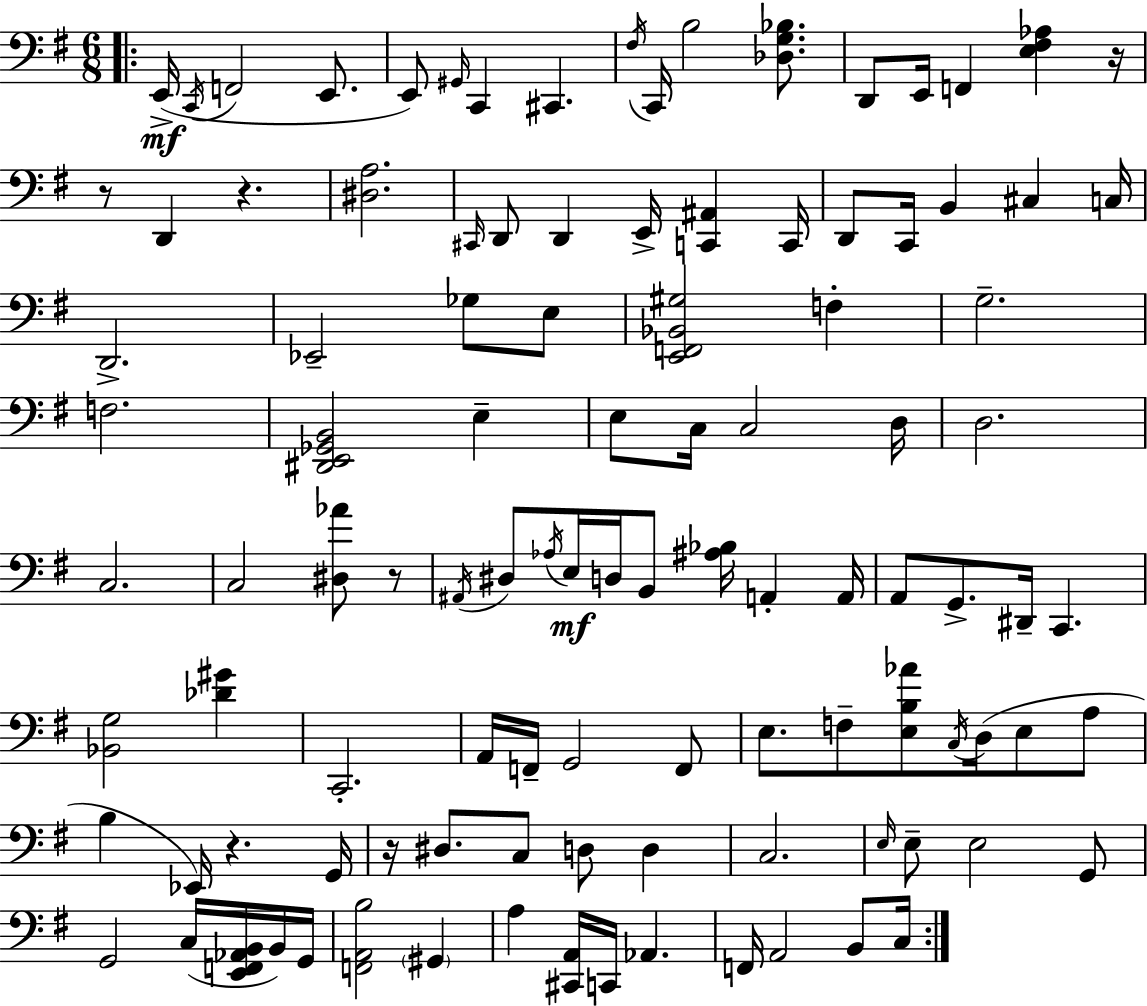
{
  \clef bass
  \numericTimeSignature
  \time 6/8
  \key e \minor
  \repeat volta 2 { \bar ".|:" e,16->(\mf \acciaccatura { c,16 } f,2 e,8. | e,8) \grace { gis,16 } c,4 cis,4. | \acciaccatura { fis16 } c,16 b2 <des g bes>8. | d,8 e,16 f,4 <e fis aes>4 r16 | \break r8 d,4 r4. | <dis a>2. | \grace { cis,16 } d,8 d,4 e,16-> <c, ais,>4 c,16 | d,8 c,16 b,4 cis4 c16 | \break d,2.-> | ees,2-- ges8 e8 | <e, f, bes, gis>2 f4-. | g2.-- | \break f2. | <dis, e, ges, b,>2 e4-- | e8 c16 c2 d16 | d2. | \break c2. | c2 <dis aes'>8 r8 | \acciaccatura { ais,16 } dis8 \acciaccatura { aes16 }\mf e16 d16 b,8 <ais bes>16 a,4-. a,16 | a,8 g,8.-> dis,16-- c,4. | \break <bes, g>2 <des' gis'>4 | c,2.-. | a,16 f,16-- g,2 f,8 | e8. f8-- <e b aes'>8 \acciaccatura { c16 } d16( e8 a8 | \break b4 ees,16) r4. g,16 | r16 dis8. c8 d8 d4 | c2. | \grace { e16 } e8-- e2 g,8 | \break g,2 c16( <e, f, aes, b,>16 b,16) g,16 | <f, a, b>2 \parenthesize gis,4 | a4 <cis, a,>16 c,16 aes,4. | f,16 a,2 b,8 c16 | \break }
}